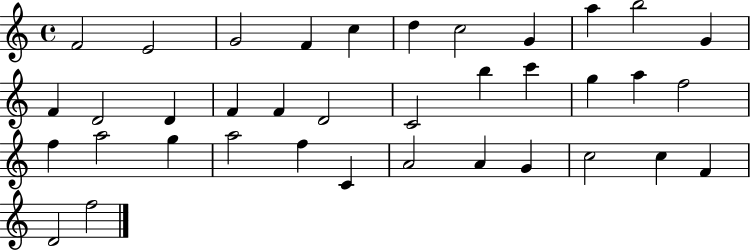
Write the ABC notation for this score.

X:1
T:
M:C
L:1/8
K:C
F4 E4 | G4 F2 c2 | d2 c4 G2 | a2 b4 G2 |
F2 D4 D2 | F2 F2 D4 | C4 b2 c'2 | g2 a2 f4 |
f2 a4 g2 | a4 f2 C2 | A4 A2 G2 | c4 c2 F2 |
D4 f4 |]